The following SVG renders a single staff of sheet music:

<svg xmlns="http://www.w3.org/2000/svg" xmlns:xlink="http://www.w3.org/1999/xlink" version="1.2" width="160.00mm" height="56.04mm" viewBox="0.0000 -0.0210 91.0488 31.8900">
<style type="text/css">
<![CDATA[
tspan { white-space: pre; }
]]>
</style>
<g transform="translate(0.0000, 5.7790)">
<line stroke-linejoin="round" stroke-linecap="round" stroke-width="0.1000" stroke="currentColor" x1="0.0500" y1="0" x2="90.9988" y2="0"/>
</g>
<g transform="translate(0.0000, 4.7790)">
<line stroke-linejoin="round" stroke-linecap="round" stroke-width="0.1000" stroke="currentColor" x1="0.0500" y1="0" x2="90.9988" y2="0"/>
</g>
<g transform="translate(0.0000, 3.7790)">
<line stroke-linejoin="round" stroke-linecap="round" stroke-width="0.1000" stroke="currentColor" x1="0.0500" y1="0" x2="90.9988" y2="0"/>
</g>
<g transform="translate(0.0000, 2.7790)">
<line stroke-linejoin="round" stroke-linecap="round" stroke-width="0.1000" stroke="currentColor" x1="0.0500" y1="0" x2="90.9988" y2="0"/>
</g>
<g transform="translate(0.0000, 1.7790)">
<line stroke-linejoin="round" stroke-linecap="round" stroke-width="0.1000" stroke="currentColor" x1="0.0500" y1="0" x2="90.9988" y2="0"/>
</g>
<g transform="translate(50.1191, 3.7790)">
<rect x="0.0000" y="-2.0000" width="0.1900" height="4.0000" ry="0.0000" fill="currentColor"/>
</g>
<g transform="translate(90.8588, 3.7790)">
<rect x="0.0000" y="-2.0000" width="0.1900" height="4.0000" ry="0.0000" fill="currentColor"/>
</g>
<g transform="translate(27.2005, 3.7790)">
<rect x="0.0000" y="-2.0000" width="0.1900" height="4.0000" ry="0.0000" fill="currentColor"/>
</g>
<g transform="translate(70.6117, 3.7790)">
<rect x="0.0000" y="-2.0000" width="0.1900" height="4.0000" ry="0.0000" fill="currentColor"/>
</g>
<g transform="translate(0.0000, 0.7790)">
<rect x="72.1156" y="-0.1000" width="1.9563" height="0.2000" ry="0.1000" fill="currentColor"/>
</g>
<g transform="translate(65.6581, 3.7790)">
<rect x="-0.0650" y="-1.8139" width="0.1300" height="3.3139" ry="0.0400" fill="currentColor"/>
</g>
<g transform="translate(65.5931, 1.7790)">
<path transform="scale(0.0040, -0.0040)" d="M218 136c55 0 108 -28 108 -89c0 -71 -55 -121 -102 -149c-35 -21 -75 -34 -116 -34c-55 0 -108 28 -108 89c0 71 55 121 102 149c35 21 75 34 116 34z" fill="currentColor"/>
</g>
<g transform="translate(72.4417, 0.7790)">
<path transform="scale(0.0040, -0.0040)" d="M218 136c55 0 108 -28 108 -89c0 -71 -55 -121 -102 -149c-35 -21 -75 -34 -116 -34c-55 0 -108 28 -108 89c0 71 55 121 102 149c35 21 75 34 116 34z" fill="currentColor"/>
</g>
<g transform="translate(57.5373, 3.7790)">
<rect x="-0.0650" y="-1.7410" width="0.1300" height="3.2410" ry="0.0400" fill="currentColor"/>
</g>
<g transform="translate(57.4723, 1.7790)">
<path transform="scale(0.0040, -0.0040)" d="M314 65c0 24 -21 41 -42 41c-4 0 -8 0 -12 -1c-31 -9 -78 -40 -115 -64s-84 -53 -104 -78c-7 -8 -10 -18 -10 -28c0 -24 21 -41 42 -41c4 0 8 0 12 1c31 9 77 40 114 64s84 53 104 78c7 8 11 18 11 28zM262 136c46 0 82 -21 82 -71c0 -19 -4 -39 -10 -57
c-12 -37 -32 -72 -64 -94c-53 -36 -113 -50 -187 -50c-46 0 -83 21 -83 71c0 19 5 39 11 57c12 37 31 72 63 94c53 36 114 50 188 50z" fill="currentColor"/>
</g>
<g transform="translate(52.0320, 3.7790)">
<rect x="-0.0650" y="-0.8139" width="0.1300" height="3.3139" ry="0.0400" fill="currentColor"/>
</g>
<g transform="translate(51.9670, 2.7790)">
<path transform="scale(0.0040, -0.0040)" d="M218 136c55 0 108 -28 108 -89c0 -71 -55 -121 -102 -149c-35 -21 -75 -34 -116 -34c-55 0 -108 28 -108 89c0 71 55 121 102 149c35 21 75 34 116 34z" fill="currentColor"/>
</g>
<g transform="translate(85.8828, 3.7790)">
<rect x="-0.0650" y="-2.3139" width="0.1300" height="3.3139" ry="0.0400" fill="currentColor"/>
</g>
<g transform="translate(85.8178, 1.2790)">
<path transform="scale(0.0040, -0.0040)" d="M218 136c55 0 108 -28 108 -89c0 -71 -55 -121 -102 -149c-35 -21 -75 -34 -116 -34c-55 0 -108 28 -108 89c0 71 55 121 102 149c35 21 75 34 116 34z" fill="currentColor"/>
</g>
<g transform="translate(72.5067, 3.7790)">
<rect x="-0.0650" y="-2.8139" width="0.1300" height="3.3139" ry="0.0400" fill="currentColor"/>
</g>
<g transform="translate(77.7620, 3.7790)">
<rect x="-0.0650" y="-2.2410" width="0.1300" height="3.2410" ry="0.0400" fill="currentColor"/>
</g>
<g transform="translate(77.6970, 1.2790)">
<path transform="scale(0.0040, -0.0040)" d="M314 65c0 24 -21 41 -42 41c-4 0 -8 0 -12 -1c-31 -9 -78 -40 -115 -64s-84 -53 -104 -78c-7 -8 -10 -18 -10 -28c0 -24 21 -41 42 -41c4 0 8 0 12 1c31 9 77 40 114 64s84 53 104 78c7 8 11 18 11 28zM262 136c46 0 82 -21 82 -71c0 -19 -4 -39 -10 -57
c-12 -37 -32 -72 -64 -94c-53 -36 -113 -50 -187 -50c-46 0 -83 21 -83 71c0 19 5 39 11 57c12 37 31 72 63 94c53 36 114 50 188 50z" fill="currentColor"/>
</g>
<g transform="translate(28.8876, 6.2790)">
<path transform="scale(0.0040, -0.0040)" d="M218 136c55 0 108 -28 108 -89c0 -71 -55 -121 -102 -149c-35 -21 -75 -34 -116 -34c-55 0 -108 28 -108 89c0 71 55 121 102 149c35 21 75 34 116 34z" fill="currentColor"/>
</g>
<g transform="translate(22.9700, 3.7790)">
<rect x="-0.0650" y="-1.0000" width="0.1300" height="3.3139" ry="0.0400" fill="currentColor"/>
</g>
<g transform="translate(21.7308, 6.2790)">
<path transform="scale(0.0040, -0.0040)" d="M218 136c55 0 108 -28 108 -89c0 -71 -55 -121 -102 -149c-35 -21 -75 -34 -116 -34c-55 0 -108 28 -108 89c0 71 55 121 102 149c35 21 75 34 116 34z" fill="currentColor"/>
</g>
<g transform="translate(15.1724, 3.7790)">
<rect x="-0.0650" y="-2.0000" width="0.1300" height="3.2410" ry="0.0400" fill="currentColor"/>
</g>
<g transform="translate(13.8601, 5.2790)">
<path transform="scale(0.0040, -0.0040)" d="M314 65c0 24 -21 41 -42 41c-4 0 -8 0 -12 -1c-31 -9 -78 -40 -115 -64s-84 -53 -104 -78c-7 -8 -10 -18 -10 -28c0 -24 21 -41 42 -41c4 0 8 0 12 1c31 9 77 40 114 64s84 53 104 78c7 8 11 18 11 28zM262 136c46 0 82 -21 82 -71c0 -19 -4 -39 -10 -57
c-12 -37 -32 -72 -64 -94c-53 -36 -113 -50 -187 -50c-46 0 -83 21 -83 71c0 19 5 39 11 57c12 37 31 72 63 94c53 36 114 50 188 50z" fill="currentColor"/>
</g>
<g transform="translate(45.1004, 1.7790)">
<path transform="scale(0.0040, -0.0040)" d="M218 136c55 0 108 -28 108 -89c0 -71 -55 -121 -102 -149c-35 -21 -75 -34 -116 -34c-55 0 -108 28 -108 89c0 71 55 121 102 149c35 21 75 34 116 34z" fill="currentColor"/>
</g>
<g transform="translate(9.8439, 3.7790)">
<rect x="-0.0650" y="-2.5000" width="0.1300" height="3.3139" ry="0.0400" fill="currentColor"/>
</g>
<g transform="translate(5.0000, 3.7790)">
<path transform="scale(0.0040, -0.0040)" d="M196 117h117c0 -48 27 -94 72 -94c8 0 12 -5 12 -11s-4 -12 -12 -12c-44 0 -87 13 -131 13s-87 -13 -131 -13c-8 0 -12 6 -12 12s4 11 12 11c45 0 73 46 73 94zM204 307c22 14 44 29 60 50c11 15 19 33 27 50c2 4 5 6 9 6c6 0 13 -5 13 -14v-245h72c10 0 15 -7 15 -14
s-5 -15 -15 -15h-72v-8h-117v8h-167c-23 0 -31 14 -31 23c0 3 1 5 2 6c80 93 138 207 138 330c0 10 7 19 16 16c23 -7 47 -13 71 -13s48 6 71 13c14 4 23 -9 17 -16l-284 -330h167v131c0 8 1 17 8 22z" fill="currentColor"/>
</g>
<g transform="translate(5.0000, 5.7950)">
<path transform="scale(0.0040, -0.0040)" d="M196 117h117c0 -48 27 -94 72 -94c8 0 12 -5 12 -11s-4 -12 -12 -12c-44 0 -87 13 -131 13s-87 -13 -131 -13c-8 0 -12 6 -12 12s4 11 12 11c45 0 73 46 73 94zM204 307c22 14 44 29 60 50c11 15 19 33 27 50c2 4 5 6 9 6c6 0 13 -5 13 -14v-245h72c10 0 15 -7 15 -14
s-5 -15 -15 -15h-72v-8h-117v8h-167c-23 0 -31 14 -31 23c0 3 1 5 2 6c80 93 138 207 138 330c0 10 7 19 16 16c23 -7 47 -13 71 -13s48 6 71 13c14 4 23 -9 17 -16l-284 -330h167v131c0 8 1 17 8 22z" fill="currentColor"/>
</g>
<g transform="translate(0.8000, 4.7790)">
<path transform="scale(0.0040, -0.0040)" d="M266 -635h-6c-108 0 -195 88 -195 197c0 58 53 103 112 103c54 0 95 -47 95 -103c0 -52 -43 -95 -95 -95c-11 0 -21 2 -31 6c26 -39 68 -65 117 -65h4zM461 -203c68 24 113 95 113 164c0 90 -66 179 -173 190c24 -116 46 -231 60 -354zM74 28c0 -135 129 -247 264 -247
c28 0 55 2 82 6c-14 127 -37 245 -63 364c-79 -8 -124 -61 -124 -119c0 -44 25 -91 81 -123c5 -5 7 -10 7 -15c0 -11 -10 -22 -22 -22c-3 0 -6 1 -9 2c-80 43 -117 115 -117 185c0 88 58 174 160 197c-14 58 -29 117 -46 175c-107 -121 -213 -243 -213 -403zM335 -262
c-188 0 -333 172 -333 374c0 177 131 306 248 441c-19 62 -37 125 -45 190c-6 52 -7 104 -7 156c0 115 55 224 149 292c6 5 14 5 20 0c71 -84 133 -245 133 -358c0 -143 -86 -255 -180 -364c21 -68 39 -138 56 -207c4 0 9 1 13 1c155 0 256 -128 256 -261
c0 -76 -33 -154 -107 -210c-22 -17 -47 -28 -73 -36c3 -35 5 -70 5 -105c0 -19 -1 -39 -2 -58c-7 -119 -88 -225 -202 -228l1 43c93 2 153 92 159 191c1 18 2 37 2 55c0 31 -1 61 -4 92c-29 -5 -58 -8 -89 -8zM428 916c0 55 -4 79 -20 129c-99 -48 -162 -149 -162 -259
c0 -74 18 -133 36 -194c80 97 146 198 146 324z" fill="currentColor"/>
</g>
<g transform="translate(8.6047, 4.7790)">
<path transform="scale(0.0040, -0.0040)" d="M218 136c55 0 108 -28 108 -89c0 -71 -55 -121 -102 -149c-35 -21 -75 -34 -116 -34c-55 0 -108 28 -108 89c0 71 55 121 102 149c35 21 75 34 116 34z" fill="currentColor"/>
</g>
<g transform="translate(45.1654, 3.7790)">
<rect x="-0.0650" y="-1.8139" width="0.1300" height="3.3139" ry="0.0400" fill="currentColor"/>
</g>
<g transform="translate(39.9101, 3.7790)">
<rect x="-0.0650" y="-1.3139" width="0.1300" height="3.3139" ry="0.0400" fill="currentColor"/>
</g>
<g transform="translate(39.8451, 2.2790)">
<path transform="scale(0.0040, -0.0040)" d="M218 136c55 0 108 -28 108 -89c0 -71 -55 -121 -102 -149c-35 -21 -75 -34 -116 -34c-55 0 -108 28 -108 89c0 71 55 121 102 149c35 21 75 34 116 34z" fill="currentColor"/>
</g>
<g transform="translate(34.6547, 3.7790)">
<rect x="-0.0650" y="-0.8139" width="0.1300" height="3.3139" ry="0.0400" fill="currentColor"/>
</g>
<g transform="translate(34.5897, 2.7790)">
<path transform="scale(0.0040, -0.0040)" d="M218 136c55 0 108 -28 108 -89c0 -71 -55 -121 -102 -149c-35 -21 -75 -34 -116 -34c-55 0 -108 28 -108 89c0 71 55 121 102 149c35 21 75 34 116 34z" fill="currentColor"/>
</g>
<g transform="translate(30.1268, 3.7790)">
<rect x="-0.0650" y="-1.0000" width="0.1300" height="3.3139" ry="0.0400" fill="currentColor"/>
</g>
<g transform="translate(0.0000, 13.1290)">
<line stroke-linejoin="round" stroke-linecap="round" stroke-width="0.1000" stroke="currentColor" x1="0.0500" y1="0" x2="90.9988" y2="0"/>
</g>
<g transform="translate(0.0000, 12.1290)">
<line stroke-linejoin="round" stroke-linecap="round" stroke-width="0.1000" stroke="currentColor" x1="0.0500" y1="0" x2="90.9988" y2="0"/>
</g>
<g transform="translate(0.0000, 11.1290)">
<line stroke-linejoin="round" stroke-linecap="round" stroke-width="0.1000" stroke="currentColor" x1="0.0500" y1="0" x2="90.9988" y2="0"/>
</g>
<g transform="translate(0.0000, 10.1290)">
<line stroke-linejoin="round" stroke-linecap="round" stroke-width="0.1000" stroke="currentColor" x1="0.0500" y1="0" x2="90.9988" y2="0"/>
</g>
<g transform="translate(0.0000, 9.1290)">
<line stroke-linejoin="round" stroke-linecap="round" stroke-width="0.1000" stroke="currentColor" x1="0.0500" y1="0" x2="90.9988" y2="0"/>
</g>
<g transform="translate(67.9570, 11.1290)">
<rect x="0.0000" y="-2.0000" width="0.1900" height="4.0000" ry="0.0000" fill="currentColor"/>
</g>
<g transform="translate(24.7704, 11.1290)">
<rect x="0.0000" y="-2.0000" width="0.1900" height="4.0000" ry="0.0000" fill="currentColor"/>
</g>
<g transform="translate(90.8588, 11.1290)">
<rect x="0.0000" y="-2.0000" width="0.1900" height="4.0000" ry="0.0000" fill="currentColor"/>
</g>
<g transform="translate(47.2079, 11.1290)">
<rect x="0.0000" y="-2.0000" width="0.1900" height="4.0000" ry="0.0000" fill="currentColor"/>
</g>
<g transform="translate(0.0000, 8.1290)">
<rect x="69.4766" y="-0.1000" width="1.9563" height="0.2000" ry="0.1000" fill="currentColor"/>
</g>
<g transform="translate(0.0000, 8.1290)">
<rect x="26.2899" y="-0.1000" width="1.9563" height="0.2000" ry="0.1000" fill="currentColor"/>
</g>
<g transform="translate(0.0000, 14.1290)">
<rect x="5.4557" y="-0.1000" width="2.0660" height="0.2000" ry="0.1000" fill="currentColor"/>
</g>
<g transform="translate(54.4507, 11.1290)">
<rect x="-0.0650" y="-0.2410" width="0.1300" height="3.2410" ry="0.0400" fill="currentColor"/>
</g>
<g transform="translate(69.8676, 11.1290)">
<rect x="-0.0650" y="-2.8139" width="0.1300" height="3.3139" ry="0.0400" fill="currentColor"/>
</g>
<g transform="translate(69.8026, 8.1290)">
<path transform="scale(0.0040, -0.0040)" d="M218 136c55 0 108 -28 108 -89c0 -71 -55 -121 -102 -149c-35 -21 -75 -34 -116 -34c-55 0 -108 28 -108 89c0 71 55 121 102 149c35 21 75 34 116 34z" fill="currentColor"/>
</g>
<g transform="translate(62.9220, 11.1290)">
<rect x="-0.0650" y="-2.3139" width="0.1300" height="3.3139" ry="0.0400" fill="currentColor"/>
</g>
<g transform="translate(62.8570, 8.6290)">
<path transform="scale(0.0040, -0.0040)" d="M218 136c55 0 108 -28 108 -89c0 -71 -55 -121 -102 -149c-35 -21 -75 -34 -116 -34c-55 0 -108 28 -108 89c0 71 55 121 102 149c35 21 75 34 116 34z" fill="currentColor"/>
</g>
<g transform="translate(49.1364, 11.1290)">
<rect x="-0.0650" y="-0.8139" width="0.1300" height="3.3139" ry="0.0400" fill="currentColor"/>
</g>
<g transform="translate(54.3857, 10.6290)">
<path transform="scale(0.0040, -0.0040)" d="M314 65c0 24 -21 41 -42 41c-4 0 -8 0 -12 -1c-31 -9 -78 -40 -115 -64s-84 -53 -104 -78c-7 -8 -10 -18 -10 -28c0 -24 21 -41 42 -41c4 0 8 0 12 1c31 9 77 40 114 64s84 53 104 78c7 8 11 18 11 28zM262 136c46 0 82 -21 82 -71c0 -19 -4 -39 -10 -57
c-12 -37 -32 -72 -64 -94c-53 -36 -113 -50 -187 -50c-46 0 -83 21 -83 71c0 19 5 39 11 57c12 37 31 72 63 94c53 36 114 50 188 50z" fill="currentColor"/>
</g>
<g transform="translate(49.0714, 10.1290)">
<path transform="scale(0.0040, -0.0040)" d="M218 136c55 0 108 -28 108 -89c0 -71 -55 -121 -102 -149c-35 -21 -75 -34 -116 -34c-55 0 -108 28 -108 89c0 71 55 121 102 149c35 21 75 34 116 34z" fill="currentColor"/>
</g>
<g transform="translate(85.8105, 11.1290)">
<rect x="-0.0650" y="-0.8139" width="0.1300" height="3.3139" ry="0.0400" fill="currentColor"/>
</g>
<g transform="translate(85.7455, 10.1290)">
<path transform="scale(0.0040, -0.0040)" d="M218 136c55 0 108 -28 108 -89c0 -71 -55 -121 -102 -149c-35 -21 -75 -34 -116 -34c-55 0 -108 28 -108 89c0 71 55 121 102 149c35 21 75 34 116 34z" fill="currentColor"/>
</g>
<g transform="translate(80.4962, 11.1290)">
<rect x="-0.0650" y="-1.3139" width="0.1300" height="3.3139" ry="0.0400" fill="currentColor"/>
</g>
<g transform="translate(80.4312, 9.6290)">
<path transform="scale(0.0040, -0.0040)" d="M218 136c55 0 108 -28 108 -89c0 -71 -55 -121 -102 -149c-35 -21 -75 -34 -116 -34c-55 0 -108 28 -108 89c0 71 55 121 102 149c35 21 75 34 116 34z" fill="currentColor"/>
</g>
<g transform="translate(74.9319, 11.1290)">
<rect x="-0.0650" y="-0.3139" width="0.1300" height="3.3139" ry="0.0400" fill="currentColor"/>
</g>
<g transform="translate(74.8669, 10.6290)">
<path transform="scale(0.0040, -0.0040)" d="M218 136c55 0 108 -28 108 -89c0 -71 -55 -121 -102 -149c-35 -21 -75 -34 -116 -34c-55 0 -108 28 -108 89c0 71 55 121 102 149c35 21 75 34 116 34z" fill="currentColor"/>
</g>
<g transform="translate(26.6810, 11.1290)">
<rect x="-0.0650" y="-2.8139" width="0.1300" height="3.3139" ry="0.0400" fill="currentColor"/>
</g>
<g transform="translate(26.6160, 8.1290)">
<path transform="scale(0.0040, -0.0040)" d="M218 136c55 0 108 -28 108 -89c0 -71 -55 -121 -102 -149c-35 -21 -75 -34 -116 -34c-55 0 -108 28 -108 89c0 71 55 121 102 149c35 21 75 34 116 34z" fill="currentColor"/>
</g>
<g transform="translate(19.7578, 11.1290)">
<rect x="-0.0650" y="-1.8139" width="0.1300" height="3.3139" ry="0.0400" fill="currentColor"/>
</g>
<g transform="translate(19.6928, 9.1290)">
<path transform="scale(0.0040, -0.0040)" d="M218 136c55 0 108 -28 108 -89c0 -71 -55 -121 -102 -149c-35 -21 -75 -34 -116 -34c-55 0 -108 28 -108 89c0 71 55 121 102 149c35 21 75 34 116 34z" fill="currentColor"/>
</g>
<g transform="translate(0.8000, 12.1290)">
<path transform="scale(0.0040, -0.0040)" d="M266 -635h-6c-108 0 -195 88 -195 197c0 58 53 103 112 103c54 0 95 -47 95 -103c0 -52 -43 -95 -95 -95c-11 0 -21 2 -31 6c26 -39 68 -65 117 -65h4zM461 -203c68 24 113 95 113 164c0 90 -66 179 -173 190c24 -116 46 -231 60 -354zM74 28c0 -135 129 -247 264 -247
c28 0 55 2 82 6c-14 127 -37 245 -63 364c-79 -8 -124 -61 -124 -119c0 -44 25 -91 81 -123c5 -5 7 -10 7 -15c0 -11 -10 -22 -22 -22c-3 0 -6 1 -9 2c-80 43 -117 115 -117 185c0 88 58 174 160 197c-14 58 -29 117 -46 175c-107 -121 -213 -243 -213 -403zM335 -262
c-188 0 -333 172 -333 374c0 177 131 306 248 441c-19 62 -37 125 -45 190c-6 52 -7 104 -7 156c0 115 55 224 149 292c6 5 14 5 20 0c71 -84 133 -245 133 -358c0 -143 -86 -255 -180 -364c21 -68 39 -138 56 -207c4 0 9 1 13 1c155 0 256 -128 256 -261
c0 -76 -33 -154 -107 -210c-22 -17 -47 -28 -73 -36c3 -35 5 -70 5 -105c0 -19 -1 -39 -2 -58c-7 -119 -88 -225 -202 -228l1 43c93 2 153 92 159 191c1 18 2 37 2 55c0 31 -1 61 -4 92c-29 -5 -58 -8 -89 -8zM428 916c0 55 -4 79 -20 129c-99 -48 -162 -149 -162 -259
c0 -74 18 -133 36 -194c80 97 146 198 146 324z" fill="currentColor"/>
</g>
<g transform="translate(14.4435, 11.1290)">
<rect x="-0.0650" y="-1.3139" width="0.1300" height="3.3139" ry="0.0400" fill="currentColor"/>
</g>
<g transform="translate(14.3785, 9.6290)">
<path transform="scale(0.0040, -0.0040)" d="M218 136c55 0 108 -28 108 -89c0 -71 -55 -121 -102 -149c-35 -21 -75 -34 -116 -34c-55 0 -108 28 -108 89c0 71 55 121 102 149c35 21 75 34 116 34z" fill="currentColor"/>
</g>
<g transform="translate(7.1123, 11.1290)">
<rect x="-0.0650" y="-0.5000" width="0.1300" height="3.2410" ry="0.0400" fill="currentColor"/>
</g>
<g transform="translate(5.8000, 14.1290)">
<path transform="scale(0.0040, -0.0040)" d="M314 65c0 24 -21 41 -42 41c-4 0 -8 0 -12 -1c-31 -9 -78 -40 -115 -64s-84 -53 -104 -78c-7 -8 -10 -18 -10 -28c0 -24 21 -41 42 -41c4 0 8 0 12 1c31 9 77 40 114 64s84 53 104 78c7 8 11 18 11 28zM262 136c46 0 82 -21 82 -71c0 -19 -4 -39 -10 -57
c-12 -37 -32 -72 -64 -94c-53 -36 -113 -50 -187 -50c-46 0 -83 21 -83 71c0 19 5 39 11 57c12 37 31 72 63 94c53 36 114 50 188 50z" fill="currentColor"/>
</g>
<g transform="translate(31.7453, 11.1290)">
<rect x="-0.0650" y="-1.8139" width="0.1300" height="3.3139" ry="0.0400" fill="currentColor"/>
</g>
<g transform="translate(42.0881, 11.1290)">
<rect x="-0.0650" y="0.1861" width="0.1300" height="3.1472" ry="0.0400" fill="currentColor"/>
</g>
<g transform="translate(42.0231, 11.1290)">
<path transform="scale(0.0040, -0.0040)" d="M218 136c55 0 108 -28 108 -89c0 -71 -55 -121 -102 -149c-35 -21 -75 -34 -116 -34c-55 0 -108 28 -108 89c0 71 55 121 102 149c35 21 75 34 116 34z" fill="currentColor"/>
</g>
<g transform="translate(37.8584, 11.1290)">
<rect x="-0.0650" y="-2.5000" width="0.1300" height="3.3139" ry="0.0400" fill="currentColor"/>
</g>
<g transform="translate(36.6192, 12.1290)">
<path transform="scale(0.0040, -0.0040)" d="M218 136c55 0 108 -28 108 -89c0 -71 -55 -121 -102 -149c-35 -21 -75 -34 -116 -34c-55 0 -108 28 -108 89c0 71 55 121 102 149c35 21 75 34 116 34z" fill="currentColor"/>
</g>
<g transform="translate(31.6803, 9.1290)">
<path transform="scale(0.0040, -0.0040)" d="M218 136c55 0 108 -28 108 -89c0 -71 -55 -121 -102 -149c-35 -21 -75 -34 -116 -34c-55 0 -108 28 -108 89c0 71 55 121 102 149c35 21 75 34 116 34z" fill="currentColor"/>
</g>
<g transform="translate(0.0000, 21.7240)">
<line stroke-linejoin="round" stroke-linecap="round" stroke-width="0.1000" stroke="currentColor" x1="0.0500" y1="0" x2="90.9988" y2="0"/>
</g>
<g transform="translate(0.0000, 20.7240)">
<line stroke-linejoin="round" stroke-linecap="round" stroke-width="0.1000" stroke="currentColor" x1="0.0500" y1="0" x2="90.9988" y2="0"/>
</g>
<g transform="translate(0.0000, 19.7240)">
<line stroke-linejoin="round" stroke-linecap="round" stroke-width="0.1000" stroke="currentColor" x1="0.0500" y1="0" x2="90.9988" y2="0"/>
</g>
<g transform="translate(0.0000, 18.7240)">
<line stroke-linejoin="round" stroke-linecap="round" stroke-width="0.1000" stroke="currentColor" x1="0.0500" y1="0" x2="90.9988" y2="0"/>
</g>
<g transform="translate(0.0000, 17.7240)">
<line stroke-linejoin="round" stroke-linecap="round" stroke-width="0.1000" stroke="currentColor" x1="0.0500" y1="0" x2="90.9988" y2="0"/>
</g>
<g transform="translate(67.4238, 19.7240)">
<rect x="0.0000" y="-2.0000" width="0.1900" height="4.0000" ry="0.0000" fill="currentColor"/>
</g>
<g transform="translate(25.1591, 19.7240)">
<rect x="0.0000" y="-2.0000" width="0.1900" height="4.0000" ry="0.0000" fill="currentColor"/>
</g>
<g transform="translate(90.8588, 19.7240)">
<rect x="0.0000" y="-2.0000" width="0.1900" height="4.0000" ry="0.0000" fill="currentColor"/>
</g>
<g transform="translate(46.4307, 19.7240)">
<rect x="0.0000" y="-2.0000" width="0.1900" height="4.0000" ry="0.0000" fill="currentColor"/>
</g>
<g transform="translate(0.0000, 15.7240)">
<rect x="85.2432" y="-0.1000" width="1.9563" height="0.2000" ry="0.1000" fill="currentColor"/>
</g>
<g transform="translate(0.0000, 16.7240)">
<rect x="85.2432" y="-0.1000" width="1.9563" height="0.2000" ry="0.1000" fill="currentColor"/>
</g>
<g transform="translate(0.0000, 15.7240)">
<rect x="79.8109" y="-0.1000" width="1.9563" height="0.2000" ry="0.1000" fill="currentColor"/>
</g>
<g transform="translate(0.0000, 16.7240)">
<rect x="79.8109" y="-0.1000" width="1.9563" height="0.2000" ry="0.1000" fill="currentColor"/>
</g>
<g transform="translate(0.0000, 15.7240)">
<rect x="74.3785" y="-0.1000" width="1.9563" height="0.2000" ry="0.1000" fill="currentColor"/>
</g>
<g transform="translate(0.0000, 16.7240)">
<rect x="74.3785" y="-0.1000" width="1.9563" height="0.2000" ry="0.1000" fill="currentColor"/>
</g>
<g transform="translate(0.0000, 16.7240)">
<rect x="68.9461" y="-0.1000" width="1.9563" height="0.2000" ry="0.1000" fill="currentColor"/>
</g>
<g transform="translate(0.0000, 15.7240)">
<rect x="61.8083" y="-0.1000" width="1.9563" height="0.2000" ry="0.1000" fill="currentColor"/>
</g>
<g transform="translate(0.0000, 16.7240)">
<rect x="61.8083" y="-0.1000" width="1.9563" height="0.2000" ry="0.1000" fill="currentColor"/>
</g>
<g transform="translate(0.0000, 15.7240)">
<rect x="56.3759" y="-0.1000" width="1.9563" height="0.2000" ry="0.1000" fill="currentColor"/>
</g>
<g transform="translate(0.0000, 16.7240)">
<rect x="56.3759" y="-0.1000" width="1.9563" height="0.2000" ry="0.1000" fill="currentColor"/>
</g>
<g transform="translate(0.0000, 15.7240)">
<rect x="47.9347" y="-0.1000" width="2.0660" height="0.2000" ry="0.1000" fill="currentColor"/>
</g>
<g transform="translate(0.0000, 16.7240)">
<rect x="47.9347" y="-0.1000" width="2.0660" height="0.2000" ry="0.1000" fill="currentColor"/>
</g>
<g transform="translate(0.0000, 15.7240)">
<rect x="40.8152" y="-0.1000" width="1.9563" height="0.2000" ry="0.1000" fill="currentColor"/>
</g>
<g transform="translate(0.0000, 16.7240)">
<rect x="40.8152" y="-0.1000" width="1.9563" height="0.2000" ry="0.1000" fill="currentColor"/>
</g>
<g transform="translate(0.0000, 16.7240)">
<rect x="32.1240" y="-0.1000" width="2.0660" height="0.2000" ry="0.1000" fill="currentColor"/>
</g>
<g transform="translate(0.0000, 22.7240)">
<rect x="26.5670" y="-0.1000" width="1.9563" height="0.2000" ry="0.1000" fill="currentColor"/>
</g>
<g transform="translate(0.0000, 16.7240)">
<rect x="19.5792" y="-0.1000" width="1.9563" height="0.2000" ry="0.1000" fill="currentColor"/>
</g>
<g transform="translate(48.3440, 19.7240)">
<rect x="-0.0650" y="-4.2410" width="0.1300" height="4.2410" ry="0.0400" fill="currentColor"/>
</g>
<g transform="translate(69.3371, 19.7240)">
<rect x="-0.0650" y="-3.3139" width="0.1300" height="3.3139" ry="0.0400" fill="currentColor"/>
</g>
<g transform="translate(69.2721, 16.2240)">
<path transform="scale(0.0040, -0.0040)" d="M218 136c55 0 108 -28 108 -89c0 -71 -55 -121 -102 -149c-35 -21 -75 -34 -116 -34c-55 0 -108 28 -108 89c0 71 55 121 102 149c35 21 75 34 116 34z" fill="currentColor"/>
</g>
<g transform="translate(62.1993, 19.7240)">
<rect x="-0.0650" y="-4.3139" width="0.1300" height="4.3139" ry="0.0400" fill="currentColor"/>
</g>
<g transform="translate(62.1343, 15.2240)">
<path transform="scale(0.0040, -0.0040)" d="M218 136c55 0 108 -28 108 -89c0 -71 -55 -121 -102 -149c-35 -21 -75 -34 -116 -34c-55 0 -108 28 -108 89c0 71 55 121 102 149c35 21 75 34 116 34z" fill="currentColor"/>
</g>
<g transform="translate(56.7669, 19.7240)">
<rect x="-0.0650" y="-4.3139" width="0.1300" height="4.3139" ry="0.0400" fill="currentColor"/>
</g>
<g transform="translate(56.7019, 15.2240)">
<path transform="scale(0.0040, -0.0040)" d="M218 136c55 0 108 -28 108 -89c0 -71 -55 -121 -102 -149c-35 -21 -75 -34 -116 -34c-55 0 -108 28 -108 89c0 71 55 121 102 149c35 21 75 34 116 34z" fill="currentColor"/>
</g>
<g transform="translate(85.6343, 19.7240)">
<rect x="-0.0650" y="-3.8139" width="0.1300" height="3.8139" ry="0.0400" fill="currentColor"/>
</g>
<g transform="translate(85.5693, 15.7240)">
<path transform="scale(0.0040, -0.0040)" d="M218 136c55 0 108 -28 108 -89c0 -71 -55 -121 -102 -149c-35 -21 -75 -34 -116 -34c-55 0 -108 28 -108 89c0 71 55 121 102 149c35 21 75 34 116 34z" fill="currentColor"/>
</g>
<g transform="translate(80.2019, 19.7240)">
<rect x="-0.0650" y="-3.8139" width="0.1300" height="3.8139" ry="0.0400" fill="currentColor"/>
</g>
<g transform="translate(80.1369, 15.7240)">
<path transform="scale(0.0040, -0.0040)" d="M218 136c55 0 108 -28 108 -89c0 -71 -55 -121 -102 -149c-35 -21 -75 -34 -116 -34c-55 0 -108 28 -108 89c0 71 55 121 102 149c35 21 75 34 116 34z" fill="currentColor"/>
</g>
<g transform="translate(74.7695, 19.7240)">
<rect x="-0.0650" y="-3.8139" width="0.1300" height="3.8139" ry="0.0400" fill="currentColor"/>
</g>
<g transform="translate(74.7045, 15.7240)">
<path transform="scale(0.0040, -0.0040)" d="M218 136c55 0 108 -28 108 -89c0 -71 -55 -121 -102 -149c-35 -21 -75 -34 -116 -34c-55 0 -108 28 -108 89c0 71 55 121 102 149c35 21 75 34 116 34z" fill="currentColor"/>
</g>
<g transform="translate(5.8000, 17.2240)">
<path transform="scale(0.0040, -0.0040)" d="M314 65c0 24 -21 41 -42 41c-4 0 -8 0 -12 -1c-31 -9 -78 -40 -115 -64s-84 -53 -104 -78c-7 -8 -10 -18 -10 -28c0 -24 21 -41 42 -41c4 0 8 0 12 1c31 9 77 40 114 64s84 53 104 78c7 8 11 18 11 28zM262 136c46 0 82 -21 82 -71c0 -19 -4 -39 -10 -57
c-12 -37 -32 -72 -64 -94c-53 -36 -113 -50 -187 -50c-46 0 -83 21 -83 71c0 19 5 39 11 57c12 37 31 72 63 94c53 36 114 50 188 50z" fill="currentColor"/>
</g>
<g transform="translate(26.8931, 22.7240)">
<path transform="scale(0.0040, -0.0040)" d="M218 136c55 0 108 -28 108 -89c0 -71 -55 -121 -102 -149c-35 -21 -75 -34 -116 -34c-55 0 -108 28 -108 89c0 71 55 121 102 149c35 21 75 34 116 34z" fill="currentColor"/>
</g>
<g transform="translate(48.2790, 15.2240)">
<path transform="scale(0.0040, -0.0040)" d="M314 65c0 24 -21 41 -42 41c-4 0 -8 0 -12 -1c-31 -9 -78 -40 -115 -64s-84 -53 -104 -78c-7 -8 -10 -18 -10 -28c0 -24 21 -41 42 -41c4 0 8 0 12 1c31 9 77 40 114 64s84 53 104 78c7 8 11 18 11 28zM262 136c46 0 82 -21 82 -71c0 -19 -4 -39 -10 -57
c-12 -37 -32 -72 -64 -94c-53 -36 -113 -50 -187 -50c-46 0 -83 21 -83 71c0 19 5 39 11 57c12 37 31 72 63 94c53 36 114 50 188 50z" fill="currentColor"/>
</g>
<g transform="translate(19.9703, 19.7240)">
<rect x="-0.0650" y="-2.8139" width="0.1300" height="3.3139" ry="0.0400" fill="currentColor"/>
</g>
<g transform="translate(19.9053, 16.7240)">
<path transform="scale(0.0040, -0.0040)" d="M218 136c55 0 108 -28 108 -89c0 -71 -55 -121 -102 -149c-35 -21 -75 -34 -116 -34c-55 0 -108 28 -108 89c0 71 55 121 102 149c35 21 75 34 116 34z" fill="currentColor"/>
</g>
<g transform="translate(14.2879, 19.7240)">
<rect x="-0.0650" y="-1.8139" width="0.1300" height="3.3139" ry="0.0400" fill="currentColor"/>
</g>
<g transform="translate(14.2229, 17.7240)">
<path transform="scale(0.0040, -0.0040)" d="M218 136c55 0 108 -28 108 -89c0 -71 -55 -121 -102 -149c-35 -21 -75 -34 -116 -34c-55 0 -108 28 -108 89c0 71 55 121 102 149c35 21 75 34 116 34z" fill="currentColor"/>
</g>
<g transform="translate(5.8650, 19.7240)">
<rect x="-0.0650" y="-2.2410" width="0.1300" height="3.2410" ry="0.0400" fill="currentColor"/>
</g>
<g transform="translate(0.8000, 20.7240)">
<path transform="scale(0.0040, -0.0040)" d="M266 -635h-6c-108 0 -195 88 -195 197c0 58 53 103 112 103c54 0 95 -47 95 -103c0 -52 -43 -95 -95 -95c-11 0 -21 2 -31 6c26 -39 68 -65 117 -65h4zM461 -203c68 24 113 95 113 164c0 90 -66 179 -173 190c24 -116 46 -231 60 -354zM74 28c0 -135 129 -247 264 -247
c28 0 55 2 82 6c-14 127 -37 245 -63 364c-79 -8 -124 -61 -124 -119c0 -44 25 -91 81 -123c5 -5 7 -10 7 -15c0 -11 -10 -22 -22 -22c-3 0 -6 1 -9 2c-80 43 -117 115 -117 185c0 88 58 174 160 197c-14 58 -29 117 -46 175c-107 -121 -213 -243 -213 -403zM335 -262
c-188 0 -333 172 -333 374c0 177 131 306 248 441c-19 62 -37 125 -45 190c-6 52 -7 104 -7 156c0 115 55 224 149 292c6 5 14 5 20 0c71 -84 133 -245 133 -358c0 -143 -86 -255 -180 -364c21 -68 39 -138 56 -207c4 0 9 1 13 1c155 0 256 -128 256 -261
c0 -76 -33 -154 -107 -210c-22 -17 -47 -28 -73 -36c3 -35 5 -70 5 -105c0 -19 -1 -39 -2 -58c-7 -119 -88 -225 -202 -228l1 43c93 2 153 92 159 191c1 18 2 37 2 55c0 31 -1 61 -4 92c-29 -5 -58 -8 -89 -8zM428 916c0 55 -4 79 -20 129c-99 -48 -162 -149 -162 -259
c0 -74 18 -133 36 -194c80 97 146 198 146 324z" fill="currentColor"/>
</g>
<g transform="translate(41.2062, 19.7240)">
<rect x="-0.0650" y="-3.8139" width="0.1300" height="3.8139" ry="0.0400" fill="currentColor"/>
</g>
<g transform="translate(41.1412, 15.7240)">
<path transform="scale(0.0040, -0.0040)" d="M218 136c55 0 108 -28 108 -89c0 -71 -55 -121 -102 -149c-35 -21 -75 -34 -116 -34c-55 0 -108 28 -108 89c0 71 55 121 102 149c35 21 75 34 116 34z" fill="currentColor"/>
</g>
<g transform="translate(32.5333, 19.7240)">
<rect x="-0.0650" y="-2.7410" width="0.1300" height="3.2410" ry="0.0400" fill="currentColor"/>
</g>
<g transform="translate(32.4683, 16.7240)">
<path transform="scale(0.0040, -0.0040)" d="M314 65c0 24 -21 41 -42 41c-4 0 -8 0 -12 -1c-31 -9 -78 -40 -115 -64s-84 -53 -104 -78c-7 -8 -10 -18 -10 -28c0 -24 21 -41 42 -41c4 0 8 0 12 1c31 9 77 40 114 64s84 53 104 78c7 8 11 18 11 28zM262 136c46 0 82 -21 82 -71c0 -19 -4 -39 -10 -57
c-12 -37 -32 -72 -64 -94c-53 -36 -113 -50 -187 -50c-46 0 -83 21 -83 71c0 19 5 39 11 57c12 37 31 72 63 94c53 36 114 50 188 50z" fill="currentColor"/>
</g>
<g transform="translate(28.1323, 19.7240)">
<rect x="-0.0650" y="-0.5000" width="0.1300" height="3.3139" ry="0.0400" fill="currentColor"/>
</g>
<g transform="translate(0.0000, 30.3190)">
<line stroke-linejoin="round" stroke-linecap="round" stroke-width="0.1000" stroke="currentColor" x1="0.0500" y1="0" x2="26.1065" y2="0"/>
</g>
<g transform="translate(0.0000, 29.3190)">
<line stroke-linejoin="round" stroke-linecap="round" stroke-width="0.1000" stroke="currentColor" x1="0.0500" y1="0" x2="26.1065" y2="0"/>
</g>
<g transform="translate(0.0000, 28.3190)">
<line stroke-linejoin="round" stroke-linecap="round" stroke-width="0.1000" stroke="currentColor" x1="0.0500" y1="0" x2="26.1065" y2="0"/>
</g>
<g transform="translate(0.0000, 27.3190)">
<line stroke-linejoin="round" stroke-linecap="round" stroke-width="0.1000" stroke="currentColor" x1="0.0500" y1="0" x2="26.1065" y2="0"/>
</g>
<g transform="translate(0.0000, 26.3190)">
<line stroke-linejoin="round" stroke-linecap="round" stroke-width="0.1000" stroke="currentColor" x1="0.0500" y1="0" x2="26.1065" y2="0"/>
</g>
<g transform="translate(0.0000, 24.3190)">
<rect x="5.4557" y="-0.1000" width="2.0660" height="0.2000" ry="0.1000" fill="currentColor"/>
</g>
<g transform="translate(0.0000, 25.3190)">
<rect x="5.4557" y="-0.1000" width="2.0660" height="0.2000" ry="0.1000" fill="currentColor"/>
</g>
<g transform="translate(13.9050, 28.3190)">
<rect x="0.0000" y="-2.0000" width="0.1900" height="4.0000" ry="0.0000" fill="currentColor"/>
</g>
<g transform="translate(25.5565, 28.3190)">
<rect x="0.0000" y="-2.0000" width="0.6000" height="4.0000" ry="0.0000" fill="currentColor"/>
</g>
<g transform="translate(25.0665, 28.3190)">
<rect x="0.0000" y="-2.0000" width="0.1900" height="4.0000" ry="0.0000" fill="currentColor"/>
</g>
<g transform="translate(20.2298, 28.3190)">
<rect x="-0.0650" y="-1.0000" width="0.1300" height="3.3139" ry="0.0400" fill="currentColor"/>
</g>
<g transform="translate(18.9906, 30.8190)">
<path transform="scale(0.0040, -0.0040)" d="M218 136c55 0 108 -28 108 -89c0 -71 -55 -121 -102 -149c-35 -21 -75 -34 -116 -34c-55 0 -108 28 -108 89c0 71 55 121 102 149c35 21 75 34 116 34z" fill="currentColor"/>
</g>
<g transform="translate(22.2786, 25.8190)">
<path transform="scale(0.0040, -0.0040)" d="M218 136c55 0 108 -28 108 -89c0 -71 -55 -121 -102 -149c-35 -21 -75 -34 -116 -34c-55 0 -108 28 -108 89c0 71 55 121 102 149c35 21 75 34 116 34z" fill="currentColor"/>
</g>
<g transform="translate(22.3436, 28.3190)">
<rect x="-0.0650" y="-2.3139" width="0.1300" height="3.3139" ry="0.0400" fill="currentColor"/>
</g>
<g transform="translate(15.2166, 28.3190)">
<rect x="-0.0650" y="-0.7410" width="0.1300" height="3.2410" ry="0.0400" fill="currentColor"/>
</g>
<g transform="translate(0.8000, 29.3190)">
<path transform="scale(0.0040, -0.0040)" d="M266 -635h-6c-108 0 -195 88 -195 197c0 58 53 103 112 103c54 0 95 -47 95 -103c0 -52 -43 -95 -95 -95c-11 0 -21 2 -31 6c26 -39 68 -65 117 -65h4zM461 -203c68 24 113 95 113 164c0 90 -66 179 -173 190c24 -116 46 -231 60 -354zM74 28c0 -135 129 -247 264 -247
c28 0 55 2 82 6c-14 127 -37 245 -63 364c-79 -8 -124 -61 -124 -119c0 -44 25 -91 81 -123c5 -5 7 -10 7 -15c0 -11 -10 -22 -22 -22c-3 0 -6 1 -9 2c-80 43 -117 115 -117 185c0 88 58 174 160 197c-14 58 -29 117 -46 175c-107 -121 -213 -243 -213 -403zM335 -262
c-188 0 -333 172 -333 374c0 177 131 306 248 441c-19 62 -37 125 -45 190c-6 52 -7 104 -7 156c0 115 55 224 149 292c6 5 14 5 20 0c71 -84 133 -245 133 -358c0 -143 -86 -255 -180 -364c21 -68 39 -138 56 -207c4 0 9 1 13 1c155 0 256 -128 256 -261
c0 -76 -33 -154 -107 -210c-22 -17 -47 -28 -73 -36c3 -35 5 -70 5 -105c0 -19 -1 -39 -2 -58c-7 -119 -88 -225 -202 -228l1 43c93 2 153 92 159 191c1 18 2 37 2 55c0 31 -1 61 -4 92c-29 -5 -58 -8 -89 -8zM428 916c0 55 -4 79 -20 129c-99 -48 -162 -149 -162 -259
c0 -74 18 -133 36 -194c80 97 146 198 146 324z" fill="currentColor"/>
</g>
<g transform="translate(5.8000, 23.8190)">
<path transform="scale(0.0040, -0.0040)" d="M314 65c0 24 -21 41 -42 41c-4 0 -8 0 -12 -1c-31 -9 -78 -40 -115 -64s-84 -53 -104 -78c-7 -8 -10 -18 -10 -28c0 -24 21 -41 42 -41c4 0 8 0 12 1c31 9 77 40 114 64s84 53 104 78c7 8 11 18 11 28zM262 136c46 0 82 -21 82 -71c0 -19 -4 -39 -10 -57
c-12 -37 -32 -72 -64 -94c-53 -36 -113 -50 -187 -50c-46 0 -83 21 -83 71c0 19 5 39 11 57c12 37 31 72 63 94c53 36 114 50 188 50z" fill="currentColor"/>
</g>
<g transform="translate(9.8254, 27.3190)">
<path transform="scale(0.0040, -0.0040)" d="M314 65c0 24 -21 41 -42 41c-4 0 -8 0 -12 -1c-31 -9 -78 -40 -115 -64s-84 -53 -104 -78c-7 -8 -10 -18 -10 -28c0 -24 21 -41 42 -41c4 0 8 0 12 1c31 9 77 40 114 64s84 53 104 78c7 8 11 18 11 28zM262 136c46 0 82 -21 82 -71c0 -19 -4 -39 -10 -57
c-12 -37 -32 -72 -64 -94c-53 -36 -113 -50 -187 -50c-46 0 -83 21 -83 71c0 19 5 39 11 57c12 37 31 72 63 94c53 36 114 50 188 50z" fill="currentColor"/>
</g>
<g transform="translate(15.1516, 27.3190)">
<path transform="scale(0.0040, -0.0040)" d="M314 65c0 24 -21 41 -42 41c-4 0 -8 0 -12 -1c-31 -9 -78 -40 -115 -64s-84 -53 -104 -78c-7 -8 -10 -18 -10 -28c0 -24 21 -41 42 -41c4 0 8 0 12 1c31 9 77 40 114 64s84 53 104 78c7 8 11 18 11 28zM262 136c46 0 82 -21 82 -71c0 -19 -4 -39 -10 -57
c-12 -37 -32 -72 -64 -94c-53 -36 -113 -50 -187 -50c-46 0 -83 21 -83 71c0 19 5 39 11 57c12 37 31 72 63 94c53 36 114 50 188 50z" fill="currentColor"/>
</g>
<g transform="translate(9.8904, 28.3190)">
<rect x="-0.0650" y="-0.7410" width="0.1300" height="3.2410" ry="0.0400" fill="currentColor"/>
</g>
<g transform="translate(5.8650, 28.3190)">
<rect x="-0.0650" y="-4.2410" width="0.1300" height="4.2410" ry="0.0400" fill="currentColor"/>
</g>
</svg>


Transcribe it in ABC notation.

X:1
T:
M:4/4
L:1/8
K:C
G2 F4 D2 | D2 d2 e2 f2 | d2 f4 f2 | a2 g4 g2 |
C4 e2 f2 | a2 f2 G2 B2 | d2 c4 g2 | a2 c2 e2 d2 |
g4 f2 a2 | C2 a4 c'2 | d'4 d'2 d'2 | b2 c'2 c'2 c'2 |
d'4 d4 | d4 D2 g2 |]